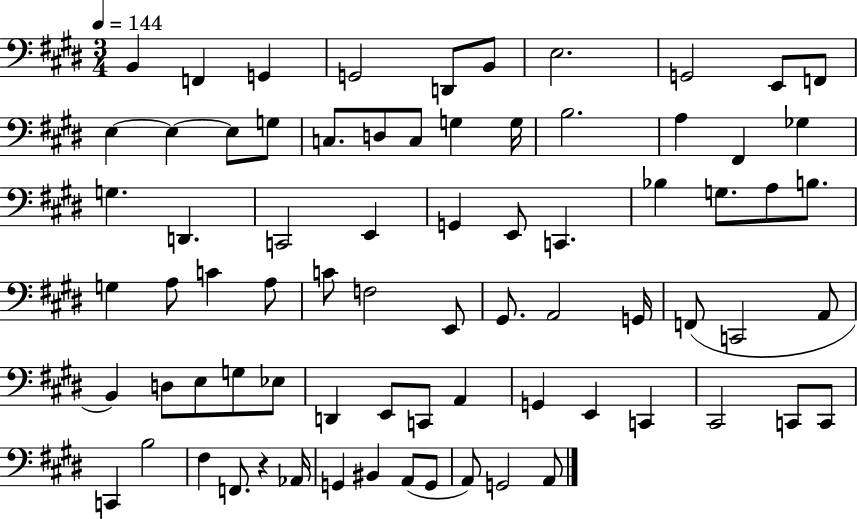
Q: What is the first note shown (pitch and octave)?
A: B2